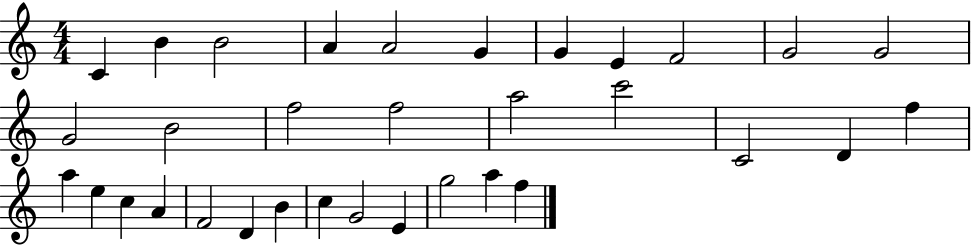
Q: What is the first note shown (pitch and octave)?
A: C4